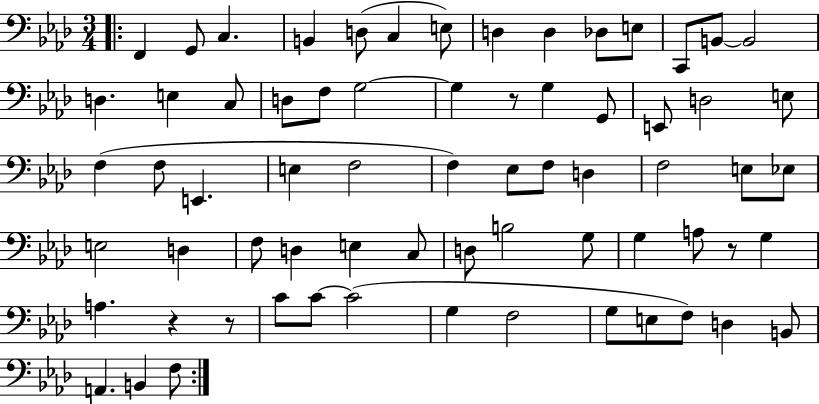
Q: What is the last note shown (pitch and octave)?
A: F3